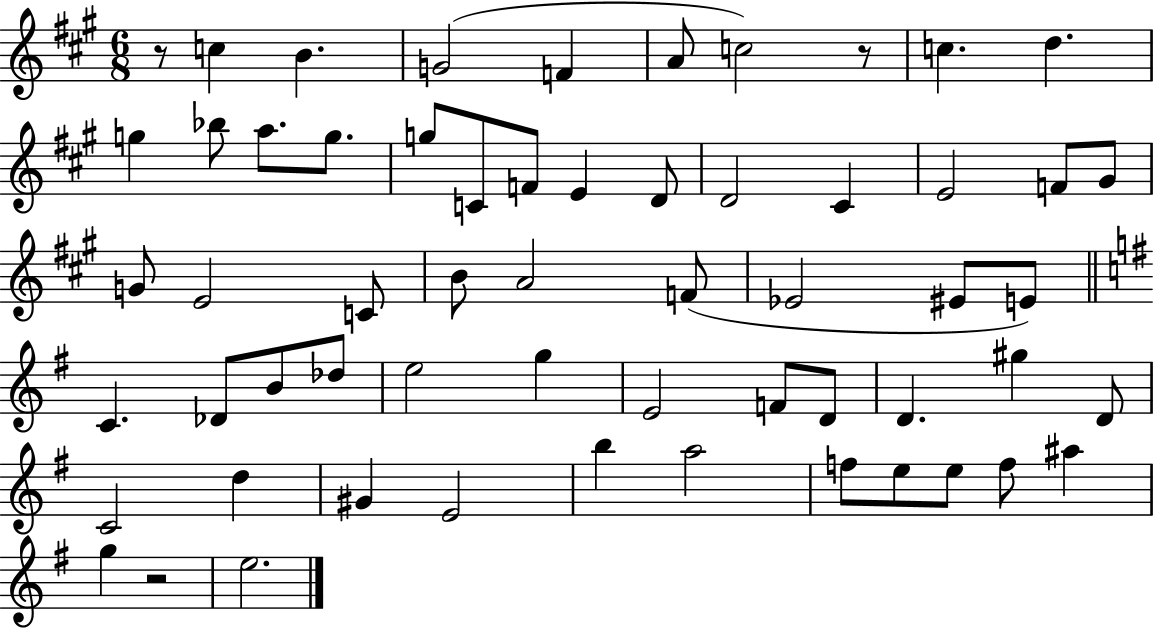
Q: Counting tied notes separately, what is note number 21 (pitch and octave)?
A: F4